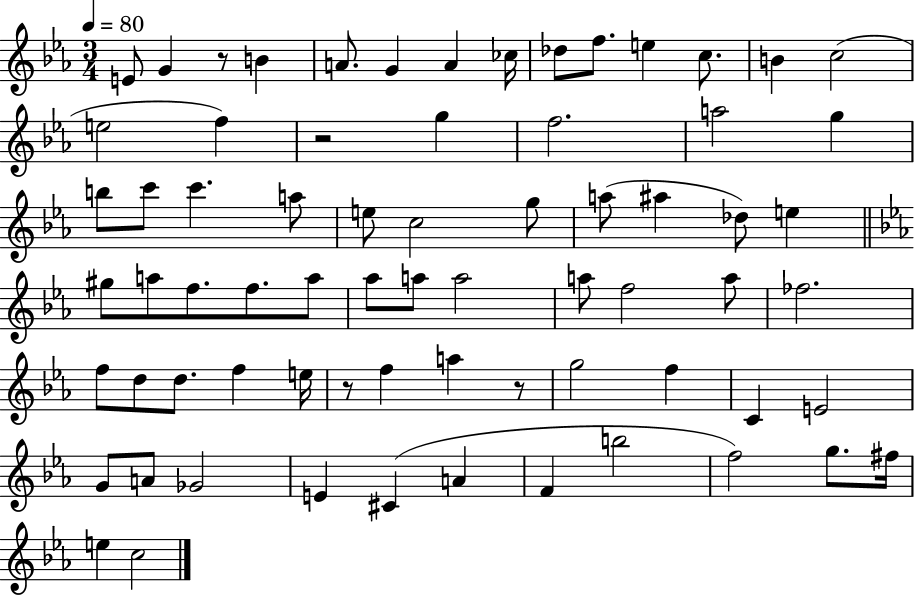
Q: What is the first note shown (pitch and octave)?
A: E4